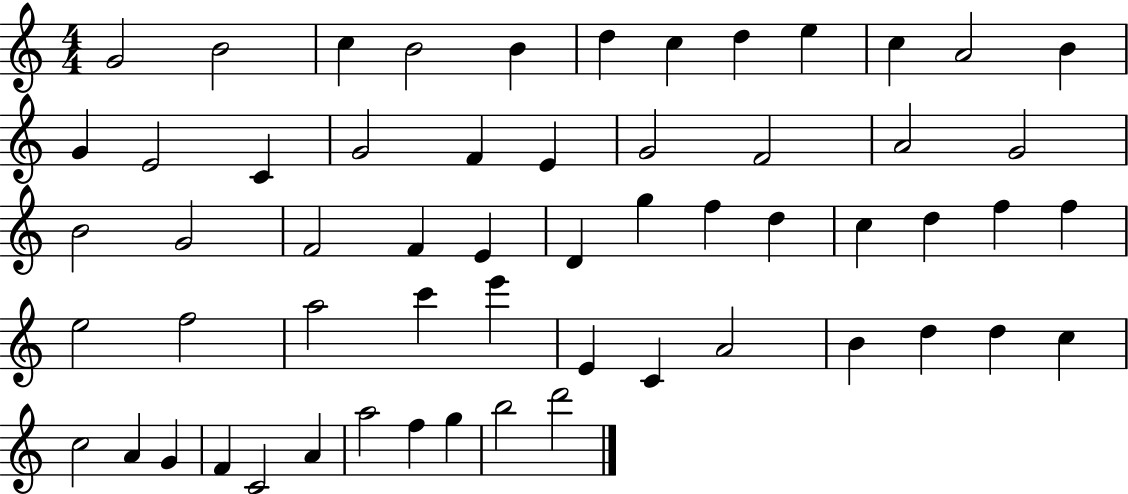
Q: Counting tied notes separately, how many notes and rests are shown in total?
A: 58